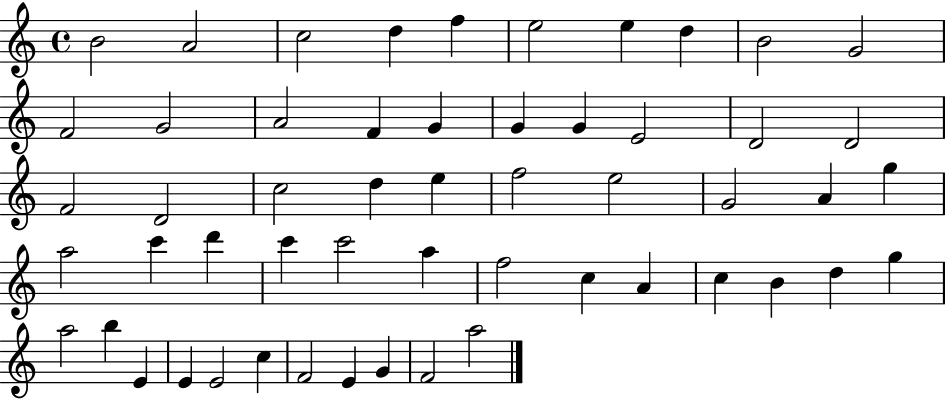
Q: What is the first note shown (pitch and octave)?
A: B4